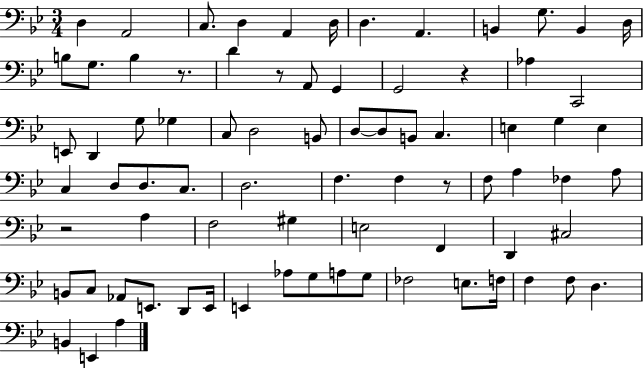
{
  \clef bass
  \numericTimeSignature
  \time 3/4
  \key bes \major
  d4 a,2 | c8. d4 a,4 d16 | d4. a,4. | b,4 g8. b,4 d16 | \break b8 g8. b4 r8. | d'4 r8 a,8 g,4 | g,2 r4 | aes4 c,2 | \break e,8 d,4 g8 ges4 | c8 d2 b,8 | d8~ d8 b,8 c4. | e4 g4 e4 | \break c4 d8 d8. c8. | d2. | f4. f4 r8 | f8 a4 fes4 a8 | \break r2 a4 | f2 gis4 | e2 f,4 | d,4 cis2 | \break b,8 c8 aes,8 e,8. d,8 e,16 | e,4 aes8 g8 a8 g8 | fes2 e8. f16 | f4 f8 d4. | \break b,4 e,4 a4 | \bar "|."
}